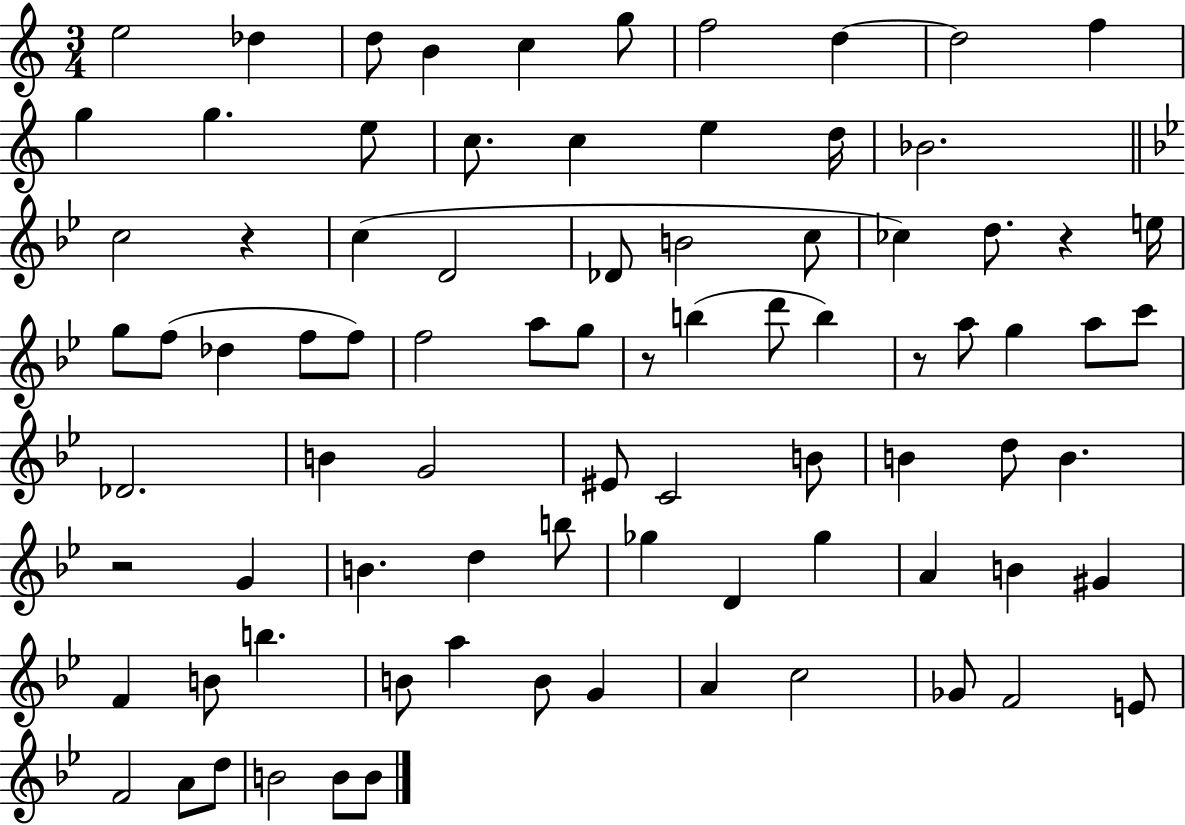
E5/h Db5/q D5/e B4/q C5/q G5/e F5/h D5/q D5/h F5/q G5/q G5/q. E5/e C5/e. C5/q E5/q D5/s Bb4/h. C5/h R/q C5/q D4/h Db4/e B4/h C5/e Cb5/q D5/e. R/q E5/s G5/e F5/e Db5/q F5/e F5/e F5/h A5/e G5/e R/e B5/q D6/e B5/q R/e A5/e G5/q A5/e C6/e Db4/h. B4/q G4/h E#4/e C4/h B4/e B4/q D5/e B4/q. R/h G4/q B4/q. D5/q B5/e Gb5/q D4/q Gb5/q A4/q B4/q G#4/q F4/q B4/e B5/q. B4/e A5/q B4/e G4/q A4/q C5/h Gb4/e F4/h E4/e F4/h A4/e D5/e B4/h B4/e B4/e